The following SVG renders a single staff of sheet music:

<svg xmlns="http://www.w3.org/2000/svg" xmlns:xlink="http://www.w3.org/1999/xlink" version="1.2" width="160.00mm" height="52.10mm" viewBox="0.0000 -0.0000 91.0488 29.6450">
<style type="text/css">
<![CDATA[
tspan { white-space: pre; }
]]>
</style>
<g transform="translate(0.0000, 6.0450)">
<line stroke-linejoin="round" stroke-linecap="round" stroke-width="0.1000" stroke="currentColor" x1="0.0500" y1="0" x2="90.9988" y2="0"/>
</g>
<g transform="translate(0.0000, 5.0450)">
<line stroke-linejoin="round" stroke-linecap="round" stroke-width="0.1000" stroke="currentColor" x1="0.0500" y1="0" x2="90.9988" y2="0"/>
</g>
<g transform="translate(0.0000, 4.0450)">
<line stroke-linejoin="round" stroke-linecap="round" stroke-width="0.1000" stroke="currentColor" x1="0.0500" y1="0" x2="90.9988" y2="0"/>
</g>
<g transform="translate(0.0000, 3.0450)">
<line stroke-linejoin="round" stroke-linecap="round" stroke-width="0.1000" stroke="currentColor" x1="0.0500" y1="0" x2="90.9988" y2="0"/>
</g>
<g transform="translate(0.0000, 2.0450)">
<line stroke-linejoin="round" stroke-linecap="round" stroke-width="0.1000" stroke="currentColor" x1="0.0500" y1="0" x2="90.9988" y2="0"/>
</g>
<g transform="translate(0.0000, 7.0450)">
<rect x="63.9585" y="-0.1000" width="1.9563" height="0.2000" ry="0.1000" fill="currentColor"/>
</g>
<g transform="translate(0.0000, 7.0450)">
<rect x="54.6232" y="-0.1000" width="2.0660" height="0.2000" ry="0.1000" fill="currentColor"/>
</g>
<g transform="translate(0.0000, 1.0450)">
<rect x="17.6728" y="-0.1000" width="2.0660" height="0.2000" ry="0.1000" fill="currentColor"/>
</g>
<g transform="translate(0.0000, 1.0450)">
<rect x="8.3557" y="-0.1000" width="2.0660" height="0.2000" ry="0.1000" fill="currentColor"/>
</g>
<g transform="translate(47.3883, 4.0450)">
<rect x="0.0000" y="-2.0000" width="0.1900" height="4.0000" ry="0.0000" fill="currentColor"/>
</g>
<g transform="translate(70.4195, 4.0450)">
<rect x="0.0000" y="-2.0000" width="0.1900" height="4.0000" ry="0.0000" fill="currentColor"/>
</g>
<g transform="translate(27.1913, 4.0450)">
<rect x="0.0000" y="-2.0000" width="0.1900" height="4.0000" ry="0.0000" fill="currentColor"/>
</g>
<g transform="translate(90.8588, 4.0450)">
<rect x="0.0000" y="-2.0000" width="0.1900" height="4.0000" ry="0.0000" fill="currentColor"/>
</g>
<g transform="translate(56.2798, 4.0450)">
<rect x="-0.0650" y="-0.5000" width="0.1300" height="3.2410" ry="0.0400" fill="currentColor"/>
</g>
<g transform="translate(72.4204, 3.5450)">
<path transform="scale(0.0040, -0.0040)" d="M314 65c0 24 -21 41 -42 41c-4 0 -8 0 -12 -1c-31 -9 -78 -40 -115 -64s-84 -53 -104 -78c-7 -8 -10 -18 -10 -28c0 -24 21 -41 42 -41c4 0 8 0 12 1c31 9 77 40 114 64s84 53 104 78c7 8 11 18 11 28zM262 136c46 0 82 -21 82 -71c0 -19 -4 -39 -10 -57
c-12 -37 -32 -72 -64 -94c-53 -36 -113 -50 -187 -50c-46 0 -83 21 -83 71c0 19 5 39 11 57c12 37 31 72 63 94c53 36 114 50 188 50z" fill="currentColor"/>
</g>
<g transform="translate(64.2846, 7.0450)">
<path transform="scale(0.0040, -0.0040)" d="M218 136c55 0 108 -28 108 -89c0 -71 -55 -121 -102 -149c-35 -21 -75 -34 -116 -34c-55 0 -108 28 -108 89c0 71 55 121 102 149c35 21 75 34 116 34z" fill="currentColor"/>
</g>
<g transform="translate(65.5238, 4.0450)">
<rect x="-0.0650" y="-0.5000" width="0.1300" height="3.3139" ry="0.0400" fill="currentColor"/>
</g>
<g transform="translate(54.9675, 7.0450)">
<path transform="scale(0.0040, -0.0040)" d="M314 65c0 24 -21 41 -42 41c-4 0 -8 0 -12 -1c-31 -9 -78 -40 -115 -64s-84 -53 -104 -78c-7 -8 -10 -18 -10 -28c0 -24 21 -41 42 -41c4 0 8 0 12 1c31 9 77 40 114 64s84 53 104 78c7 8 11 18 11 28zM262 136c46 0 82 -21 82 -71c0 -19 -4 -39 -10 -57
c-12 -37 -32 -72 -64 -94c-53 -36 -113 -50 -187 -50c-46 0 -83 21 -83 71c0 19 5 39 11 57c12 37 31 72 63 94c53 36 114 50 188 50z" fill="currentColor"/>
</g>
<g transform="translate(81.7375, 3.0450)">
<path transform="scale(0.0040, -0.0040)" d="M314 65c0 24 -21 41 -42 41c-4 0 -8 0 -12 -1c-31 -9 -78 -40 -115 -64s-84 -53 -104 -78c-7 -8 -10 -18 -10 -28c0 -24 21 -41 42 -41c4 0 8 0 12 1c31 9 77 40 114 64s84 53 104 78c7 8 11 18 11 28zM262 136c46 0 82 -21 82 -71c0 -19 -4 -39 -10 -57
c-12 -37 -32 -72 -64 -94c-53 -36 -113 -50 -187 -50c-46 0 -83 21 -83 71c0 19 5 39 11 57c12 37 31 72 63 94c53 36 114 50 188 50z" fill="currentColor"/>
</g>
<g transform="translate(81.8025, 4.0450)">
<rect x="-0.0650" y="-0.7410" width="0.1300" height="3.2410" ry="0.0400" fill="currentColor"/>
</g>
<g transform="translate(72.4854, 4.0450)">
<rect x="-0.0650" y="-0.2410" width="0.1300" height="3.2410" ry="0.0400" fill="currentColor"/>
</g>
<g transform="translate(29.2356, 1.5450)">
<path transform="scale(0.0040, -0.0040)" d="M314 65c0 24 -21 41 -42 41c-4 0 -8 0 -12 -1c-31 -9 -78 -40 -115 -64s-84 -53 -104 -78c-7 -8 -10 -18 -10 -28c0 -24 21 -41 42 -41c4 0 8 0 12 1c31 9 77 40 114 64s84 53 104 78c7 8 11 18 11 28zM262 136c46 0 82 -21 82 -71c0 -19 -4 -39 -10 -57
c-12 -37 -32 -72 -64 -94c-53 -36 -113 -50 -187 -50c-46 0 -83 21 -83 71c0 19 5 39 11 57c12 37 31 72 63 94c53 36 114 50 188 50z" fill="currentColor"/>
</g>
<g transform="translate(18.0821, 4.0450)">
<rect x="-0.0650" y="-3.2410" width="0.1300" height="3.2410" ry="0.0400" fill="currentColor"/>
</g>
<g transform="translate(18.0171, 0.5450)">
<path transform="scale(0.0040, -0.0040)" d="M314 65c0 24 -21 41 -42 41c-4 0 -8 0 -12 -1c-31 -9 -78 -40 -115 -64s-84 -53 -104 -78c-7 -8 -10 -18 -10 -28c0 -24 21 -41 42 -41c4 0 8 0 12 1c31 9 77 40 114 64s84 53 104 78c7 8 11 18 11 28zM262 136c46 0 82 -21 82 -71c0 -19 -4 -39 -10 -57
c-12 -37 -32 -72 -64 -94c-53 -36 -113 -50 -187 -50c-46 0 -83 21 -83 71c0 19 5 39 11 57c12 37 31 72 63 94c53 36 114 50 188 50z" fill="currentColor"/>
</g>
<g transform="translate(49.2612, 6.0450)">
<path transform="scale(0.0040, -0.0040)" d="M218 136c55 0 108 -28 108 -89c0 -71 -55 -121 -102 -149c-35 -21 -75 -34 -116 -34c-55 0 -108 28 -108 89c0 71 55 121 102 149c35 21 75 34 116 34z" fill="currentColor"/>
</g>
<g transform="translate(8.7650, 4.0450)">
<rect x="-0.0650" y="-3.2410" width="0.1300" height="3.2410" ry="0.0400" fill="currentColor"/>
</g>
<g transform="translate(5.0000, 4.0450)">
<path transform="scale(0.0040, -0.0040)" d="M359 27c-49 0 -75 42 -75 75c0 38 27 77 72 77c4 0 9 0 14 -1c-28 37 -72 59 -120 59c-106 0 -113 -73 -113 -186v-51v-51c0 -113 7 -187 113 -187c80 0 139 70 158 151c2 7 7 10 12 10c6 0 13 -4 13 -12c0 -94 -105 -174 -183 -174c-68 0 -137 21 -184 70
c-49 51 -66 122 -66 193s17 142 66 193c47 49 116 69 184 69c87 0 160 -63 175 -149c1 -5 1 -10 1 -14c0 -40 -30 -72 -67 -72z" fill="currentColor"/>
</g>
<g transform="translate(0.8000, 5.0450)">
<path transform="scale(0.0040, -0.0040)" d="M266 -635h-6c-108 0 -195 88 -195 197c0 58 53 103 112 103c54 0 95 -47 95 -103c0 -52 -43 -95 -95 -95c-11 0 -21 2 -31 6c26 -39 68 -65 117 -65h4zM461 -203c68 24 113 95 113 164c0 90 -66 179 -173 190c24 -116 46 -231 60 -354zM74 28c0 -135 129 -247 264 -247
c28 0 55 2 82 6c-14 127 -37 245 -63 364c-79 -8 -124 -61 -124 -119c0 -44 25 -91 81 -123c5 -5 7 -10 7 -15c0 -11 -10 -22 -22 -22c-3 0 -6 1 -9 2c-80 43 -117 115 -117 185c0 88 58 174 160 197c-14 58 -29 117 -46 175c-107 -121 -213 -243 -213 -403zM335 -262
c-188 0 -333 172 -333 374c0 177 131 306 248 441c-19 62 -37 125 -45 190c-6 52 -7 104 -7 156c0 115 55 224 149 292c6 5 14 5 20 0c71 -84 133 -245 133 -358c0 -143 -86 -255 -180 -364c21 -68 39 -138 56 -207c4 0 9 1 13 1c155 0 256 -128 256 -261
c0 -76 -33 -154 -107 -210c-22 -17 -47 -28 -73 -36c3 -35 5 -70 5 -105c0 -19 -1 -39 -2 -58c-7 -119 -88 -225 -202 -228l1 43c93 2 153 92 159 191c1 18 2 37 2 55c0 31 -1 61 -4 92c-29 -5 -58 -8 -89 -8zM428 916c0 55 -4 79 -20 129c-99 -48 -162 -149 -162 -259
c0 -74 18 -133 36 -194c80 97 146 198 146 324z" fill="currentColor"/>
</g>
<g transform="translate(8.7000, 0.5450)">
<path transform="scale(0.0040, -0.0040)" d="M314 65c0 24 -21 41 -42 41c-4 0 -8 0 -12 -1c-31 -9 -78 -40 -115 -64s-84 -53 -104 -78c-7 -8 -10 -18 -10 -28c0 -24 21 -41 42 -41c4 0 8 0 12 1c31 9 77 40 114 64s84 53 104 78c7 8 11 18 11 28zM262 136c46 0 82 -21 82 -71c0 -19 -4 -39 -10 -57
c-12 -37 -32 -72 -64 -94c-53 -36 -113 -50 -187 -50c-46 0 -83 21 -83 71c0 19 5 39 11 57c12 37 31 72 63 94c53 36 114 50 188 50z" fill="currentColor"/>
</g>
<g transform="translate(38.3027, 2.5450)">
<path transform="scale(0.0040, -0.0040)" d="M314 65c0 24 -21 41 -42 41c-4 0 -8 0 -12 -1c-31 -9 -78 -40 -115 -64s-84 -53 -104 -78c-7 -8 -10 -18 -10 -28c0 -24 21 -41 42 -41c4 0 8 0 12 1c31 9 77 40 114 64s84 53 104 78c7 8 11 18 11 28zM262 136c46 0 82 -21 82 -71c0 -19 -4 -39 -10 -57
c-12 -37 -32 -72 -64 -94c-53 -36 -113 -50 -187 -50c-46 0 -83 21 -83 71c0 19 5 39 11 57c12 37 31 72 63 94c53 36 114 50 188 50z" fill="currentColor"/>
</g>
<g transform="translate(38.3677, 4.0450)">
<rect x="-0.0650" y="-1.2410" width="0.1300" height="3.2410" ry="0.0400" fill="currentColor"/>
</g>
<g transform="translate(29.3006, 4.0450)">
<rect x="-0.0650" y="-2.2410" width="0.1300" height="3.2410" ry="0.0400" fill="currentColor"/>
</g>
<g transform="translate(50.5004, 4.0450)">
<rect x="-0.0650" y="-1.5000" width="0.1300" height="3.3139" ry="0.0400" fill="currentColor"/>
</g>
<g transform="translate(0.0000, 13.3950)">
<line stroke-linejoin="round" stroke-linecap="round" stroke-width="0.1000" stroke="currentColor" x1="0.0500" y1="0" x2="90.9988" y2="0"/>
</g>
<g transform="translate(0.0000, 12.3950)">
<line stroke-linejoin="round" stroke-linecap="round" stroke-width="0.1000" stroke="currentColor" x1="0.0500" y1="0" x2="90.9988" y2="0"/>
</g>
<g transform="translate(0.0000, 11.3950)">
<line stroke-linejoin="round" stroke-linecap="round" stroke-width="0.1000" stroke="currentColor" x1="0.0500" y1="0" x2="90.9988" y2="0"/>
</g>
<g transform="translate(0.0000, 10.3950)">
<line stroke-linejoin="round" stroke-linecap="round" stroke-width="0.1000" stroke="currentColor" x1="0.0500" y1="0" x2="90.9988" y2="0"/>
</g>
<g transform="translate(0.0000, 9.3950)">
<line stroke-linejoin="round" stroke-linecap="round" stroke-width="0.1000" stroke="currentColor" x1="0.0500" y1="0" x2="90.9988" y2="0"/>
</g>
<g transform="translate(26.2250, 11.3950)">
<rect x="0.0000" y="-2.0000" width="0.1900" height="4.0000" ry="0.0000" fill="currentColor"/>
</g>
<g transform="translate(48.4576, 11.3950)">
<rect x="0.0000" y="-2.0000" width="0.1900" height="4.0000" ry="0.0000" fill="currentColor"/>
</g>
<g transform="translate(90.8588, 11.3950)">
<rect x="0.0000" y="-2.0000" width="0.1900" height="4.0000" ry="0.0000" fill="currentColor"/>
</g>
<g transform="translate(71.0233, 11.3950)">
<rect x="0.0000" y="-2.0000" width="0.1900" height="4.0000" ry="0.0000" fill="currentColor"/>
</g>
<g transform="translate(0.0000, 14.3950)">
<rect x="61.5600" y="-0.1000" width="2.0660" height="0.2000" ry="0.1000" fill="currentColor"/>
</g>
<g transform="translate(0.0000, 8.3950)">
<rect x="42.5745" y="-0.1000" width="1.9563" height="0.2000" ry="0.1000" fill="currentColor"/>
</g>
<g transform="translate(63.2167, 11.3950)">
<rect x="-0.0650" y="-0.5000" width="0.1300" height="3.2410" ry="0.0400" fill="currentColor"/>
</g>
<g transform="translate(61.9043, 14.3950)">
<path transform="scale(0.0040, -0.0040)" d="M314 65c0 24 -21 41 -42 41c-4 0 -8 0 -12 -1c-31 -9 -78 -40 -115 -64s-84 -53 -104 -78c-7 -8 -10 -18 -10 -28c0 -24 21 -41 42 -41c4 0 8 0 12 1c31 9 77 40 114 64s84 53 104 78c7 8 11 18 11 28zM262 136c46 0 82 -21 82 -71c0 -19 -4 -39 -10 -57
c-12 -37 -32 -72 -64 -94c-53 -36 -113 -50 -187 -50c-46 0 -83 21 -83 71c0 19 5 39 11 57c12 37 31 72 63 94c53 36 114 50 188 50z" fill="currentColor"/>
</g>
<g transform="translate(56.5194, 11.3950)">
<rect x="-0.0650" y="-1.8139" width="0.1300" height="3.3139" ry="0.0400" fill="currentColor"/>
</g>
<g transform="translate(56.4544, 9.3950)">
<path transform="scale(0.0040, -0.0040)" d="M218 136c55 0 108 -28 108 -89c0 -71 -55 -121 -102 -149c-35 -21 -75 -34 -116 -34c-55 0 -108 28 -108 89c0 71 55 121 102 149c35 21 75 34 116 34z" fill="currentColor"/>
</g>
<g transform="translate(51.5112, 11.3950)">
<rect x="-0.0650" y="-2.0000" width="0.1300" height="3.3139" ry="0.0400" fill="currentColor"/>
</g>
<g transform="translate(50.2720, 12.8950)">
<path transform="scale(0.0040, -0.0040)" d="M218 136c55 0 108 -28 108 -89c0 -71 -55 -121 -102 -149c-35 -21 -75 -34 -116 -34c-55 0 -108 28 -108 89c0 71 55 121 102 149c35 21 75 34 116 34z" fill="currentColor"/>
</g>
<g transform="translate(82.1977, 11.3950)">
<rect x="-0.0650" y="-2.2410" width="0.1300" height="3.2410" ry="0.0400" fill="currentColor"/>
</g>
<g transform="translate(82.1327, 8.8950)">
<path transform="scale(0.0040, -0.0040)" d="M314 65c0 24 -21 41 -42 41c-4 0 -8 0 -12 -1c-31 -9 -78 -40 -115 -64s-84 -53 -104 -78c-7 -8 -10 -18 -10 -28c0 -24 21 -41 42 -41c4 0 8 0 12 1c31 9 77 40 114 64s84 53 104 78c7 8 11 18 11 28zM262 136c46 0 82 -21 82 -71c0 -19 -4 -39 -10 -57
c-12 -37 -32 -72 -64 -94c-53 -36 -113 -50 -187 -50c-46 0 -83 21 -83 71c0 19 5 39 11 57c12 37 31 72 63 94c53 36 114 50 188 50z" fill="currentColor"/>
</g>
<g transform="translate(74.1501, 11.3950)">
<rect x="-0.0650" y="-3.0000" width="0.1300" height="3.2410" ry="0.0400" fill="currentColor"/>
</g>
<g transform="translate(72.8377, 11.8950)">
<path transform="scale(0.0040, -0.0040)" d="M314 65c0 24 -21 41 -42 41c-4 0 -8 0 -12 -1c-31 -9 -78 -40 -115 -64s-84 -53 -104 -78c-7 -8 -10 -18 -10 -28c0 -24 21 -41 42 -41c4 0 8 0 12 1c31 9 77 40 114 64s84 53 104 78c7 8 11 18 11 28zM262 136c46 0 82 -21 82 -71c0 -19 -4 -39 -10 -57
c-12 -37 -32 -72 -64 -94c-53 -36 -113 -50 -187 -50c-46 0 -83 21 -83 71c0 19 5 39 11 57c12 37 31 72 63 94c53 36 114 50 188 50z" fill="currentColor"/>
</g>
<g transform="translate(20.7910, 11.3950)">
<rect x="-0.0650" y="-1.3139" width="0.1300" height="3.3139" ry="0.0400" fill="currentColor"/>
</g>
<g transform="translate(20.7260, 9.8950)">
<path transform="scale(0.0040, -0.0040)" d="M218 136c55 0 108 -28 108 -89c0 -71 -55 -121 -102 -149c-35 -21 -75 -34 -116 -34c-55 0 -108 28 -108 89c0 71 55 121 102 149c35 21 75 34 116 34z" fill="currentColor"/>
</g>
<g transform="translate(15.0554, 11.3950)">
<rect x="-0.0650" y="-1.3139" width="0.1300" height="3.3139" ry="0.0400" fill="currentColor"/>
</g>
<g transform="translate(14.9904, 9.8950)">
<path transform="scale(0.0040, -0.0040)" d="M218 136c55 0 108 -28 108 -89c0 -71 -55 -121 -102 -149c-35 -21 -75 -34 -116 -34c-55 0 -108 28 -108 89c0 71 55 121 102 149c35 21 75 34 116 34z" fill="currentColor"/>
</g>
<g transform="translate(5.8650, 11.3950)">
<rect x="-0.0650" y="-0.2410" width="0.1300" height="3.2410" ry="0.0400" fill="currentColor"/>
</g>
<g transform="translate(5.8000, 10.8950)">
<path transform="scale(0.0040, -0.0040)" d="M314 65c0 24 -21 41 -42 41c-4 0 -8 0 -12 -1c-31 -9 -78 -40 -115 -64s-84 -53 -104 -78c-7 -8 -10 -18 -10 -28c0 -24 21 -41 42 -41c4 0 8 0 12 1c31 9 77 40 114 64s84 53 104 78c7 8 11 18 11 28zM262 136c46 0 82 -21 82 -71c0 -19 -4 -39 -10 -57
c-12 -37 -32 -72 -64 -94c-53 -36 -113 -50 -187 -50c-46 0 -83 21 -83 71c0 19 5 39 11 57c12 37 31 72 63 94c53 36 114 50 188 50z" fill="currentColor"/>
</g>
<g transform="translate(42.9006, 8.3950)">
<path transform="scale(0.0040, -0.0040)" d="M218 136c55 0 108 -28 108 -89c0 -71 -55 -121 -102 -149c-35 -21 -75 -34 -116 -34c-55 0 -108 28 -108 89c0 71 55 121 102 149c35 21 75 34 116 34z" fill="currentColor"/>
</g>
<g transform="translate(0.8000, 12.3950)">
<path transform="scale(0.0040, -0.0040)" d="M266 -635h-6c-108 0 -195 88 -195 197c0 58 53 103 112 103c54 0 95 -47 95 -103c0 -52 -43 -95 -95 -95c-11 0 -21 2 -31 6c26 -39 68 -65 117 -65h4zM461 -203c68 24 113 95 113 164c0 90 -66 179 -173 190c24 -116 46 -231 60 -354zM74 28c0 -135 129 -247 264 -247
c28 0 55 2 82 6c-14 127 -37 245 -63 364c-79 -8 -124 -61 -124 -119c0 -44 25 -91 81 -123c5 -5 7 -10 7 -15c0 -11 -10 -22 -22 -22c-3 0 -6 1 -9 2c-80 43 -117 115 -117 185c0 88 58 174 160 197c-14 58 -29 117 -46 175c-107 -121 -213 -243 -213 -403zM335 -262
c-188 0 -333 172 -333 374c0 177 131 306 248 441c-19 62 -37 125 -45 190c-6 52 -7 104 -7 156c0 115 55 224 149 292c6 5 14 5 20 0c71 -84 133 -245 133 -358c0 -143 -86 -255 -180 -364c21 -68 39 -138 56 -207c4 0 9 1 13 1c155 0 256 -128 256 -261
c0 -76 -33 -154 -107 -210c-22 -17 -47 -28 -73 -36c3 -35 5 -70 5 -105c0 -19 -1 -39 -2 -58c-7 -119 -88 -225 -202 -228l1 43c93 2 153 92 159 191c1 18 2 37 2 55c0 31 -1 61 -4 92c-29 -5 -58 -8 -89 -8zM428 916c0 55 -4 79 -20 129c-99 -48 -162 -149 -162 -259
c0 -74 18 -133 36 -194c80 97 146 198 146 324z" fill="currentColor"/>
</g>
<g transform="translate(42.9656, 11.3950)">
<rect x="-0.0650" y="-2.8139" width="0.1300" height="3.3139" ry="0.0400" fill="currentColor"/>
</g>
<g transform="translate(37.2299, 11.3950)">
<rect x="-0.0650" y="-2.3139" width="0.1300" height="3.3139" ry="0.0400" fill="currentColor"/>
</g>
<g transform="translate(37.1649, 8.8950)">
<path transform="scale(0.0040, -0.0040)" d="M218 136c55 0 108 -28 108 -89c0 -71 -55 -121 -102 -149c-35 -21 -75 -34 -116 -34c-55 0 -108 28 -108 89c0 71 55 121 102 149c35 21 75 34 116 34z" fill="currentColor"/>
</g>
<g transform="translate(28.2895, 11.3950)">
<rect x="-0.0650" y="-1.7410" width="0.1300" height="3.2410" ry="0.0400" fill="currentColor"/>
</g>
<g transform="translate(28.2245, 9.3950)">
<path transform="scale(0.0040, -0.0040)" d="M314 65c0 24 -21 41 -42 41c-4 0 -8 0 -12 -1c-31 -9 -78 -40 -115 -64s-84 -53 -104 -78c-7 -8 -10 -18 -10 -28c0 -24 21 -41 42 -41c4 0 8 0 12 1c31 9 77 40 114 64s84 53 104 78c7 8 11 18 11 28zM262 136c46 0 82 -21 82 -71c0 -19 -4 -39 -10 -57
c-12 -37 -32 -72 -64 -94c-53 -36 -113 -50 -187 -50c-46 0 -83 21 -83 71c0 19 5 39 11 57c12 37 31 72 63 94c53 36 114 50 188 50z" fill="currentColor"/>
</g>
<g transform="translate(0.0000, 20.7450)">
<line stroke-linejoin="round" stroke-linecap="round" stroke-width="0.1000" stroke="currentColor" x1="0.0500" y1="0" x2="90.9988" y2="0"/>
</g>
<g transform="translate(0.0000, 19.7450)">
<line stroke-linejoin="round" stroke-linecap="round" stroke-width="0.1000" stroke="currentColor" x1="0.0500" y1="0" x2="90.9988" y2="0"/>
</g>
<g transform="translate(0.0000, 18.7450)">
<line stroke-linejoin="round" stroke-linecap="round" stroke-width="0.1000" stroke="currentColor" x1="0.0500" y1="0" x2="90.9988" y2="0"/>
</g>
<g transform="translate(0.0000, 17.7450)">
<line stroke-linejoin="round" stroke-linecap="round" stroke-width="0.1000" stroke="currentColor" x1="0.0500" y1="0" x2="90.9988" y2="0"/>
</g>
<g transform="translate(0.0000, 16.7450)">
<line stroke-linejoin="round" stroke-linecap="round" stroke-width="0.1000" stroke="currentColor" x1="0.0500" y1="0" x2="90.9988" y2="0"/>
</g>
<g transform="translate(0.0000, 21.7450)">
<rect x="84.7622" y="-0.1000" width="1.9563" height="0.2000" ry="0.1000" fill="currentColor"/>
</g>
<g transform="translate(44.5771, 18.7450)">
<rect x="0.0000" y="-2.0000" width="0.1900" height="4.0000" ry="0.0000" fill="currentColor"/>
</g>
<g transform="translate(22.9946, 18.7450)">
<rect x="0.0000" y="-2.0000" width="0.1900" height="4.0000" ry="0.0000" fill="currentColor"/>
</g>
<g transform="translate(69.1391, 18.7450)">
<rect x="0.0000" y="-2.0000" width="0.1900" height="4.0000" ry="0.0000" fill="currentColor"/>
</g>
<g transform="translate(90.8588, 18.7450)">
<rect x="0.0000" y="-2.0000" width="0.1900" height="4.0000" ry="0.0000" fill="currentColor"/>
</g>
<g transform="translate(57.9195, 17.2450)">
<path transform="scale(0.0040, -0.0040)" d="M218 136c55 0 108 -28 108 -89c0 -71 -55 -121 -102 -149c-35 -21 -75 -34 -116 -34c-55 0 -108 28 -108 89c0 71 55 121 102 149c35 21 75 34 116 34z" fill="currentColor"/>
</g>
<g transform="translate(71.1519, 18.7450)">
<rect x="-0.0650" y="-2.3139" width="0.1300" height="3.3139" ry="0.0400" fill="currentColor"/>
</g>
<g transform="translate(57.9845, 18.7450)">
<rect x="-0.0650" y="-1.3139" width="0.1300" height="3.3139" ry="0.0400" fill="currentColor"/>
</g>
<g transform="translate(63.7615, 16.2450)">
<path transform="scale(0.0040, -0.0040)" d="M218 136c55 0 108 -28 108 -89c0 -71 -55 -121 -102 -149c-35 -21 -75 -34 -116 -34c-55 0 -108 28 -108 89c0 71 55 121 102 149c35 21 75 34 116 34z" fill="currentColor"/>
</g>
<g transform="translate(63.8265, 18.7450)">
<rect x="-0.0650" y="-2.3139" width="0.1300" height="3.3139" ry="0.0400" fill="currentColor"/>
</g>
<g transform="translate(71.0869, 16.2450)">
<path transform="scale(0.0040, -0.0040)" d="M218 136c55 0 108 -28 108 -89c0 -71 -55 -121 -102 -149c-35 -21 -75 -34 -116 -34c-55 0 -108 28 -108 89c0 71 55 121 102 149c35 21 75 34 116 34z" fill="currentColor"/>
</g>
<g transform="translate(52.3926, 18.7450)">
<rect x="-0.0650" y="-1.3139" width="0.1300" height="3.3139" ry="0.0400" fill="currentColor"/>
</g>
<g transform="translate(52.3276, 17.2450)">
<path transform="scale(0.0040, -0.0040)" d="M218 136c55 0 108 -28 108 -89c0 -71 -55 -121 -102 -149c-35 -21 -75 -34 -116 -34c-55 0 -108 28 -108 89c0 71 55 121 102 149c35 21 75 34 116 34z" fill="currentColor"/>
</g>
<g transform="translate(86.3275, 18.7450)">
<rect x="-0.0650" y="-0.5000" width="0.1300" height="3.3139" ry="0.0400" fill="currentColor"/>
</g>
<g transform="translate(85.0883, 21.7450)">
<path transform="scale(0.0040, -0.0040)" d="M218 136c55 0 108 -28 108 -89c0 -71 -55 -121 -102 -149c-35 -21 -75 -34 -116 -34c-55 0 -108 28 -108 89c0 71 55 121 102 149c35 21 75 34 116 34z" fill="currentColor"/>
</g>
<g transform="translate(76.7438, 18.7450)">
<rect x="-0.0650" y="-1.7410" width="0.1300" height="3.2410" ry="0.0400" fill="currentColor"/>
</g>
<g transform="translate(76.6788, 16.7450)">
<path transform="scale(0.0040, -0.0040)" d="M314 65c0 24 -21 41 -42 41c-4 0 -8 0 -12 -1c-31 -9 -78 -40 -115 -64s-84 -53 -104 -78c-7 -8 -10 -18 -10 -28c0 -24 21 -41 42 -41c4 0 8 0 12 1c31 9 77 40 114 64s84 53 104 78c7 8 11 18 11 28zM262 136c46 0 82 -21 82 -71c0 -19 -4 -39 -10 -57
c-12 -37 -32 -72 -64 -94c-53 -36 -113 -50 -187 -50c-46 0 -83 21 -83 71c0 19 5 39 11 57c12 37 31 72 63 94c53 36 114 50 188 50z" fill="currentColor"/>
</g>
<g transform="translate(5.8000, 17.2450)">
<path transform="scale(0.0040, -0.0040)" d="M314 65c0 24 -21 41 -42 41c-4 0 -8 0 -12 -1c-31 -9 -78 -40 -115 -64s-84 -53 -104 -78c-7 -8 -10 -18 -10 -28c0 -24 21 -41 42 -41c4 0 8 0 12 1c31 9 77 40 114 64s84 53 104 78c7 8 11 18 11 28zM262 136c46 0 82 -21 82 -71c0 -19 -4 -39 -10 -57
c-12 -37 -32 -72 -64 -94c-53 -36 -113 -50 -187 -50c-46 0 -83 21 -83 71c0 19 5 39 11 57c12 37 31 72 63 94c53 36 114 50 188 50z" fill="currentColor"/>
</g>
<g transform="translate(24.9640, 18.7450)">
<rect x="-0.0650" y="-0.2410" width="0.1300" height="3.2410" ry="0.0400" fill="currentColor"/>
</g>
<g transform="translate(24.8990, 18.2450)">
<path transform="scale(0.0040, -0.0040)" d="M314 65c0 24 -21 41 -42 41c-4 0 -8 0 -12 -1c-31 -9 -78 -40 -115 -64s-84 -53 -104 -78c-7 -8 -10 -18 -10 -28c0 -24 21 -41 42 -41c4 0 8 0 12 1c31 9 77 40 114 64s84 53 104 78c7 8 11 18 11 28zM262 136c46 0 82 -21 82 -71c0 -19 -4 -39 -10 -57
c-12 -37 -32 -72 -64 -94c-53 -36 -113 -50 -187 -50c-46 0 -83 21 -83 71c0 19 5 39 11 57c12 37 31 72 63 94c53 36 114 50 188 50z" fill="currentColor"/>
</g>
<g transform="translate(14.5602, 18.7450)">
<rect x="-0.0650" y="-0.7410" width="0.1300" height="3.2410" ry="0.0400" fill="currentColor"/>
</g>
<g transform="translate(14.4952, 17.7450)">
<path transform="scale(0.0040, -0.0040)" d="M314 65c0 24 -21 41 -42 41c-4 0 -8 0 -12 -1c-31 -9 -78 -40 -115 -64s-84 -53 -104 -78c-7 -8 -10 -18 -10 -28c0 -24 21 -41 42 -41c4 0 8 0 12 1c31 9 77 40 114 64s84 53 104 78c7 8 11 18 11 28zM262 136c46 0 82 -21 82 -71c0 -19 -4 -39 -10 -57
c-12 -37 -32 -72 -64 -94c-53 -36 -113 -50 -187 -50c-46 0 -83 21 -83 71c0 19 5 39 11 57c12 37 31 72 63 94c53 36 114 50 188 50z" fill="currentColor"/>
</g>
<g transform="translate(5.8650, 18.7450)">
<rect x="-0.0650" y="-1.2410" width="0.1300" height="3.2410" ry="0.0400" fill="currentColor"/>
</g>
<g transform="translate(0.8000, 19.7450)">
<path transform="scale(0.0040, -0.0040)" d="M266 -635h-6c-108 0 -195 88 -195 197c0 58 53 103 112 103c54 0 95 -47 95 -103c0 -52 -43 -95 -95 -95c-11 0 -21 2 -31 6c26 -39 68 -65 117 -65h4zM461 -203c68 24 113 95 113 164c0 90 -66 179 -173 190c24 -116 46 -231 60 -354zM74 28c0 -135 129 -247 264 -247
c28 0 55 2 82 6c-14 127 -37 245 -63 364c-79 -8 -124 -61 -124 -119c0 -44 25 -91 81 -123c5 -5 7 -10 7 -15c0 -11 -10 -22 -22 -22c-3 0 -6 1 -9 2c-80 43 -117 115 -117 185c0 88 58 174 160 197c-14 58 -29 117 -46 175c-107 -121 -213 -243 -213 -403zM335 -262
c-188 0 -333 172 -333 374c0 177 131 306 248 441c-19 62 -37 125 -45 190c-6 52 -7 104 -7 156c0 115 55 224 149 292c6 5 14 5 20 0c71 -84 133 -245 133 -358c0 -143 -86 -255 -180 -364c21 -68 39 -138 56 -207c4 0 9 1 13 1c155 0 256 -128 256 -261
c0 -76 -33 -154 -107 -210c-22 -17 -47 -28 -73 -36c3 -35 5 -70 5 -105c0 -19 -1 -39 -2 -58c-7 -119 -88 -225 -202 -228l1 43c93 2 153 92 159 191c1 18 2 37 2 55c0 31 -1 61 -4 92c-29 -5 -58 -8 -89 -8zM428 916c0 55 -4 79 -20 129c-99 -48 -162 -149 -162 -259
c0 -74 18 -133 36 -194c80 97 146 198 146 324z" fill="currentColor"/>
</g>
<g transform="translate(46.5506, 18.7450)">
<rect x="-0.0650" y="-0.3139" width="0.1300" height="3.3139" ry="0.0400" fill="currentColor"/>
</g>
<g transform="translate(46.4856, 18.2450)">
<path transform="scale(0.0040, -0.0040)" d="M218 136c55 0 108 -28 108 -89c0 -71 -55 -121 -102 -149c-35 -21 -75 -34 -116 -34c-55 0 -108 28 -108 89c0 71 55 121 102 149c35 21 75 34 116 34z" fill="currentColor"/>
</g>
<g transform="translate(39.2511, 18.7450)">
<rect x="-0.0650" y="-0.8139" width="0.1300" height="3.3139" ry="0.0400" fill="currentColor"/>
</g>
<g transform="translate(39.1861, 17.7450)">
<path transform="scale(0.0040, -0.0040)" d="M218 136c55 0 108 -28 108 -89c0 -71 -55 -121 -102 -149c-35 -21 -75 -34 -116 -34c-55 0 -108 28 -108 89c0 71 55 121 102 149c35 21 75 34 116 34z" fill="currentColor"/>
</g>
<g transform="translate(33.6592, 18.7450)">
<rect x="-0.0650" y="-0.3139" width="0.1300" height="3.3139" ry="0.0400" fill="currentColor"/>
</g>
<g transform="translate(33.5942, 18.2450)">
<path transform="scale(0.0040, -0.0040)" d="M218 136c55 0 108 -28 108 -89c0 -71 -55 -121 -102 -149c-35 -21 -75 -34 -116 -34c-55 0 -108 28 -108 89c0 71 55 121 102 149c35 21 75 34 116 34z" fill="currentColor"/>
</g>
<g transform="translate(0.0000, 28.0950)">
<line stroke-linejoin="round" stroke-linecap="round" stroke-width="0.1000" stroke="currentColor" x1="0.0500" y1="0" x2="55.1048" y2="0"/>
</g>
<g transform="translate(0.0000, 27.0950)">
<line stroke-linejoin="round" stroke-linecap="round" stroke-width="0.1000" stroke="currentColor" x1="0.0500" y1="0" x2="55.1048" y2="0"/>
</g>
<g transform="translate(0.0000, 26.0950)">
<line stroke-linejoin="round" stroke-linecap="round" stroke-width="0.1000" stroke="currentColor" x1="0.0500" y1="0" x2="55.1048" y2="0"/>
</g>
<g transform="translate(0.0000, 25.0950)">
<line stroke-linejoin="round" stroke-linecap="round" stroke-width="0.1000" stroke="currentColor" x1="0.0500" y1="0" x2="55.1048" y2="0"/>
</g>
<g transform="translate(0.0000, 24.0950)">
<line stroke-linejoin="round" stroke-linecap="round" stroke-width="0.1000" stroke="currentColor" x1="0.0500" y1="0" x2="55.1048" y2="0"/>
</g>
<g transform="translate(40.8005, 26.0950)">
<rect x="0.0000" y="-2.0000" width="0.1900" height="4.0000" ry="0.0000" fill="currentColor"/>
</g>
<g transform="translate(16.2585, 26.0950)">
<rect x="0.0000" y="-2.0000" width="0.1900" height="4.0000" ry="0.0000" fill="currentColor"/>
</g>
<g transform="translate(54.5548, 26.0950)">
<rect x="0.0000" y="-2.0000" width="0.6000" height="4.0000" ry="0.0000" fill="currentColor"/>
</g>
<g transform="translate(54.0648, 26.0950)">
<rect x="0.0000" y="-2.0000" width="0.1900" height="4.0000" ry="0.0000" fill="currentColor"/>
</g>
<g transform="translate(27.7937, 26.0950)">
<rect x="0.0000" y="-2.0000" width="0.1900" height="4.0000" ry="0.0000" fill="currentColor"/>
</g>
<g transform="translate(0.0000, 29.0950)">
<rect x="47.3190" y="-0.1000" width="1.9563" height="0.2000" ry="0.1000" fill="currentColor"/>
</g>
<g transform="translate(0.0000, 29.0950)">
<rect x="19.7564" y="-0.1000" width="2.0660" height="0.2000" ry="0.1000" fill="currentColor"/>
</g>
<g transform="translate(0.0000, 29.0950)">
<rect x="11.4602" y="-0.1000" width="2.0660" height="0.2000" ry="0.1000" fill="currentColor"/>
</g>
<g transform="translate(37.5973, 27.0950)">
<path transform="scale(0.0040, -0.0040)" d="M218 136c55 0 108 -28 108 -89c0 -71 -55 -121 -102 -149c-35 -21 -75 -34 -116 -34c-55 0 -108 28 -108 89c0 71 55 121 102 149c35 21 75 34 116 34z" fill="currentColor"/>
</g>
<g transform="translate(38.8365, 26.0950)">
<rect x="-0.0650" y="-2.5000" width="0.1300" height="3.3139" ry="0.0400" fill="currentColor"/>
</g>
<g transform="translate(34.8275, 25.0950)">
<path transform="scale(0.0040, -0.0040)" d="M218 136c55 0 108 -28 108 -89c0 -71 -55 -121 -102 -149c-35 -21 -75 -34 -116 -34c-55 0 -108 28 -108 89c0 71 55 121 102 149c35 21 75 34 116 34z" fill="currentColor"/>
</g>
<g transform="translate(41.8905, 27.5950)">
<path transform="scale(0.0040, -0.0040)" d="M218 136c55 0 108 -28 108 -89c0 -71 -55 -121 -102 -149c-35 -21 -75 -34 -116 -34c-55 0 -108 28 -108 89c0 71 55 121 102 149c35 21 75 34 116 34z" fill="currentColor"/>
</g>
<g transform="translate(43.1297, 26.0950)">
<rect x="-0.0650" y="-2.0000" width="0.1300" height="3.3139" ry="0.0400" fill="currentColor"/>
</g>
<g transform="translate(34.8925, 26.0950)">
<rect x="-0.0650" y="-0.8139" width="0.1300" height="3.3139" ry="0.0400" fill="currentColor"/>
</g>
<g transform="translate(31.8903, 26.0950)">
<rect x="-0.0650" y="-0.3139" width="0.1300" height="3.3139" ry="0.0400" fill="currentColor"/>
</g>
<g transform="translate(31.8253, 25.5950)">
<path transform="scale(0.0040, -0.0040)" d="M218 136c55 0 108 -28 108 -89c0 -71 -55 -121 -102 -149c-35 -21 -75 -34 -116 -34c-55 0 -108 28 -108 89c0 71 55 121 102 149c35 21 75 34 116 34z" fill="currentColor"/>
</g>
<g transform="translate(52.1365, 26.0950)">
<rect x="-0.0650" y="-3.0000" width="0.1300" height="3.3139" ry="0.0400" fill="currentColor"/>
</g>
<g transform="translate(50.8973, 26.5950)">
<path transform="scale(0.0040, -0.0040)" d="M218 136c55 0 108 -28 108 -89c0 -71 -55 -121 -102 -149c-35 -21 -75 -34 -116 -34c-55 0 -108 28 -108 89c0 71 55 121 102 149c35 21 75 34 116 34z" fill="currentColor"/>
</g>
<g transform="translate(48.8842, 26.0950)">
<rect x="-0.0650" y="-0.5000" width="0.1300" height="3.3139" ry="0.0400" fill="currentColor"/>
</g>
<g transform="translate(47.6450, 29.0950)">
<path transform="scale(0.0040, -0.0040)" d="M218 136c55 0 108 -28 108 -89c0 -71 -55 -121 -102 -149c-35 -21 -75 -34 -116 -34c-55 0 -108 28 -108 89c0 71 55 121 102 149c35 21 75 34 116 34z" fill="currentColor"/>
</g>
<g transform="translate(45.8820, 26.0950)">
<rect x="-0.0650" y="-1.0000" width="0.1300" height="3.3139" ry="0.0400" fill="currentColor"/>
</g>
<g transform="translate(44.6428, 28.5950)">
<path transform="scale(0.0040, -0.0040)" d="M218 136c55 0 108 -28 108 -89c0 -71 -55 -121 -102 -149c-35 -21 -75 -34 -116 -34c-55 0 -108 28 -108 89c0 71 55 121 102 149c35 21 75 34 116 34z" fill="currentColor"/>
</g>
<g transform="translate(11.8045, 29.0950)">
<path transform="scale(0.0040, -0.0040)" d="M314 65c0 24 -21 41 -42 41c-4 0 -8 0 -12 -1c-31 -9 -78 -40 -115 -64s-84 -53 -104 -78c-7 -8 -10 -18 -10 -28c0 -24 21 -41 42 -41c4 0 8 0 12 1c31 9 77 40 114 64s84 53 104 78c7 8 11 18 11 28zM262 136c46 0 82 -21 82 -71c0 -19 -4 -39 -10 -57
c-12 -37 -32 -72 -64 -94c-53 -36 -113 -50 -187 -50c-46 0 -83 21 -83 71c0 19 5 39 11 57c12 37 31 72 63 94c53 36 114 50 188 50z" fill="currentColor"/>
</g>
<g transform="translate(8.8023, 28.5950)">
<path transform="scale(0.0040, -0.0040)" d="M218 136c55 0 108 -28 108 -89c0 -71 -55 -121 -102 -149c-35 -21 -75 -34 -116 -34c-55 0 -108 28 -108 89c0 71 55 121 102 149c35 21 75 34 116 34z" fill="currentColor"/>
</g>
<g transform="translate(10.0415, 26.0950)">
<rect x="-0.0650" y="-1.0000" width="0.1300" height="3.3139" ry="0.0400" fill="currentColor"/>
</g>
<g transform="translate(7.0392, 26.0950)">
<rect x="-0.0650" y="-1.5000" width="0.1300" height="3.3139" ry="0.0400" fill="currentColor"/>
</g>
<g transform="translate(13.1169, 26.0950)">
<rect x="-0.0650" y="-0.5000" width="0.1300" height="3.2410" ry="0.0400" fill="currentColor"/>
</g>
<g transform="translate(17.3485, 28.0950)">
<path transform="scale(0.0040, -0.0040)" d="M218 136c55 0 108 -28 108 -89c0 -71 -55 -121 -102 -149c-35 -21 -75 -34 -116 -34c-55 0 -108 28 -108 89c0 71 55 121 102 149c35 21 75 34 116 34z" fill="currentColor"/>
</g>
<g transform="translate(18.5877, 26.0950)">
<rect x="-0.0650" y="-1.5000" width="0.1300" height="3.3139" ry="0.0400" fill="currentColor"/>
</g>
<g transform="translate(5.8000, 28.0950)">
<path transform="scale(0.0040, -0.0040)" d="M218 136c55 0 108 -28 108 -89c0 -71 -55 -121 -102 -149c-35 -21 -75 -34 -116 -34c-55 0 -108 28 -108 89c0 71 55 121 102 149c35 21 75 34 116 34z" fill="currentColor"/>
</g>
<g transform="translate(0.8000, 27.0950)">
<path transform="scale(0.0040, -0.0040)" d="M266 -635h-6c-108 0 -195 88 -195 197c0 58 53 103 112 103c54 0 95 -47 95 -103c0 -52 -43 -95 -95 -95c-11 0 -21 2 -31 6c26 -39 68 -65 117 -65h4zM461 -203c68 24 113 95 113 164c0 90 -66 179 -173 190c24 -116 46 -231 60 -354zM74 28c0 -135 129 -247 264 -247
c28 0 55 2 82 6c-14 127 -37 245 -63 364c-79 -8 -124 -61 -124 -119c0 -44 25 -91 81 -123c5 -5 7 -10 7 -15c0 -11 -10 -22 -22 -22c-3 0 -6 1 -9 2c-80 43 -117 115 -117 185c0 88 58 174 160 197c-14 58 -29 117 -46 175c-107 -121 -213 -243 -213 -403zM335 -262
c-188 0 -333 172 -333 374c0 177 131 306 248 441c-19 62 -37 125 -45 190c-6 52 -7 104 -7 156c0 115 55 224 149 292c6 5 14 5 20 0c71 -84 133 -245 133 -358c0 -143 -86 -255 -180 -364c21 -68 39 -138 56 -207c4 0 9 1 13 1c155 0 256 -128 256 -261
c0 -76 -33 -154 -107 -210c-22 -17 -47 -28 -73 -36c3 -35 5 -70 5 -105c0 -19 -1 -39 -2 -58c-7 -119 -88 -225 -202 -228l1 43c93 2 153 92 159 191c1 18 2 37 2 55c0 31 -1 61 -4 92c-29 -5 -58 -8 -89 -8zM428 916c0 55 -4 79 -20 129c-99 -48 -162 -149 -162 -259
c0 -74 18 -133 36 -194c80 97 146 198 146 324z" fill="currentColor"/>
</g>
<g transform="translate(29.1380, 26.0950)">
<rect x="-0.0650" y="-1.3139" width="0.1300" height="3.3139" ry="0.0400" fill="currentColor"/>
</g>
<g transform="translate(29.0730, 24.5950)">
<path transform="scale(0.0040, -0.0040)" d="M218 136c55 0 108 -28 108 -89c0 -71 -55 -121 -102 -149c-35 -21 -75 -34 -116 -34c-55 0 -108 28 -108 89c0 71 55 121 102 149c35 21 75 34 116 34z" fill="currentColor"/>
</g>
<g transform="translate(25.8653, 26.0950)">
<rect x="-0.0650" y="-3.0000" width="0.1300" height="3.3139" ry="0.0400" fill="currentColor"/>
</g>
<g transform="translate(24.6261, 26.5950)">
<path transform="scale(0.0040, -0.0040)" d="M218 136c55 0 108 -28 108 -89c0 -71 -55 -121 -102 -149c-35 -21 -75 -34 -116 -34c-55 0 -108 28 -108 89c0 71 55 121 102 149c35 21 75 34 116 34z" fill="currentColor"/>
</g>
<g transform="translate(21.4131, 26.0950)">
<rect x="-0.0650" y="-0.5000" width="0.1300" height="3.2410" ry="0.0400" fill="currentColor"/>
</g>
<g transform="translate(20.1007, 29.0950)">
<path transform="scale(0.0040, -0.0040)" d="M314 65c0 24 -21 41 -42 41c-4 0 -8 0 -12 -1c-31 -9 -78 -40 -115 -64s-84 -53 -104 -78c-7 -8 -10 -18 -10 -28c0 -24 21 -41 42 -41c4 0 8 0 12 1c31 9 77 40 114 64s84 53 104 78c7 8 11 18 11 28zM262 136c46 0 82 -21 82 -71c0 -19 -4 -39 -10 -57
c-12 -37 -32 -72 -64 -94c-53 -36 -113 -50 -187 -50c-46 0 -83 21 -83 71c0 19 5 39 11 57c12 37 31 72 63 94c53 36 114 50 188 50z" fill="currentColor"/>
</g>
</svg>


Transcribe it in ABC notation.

X:1
T:
M:C
L:1/8
K:C
b4 b4 | g4 e4 | E2 C4 C2 | c4 d4 |
c4 e2 e2 | f4 g2 a2 | F2 f2 C4 | A4 g4 |
e4 d4 | c4 c2 d2 | c2 e2 e2 g2 | g2 f4 C2 |
E2 D2 C4 | E2 C4 A2 | e2 c2 d2 G2 | F2 D2 C2 A2 |]